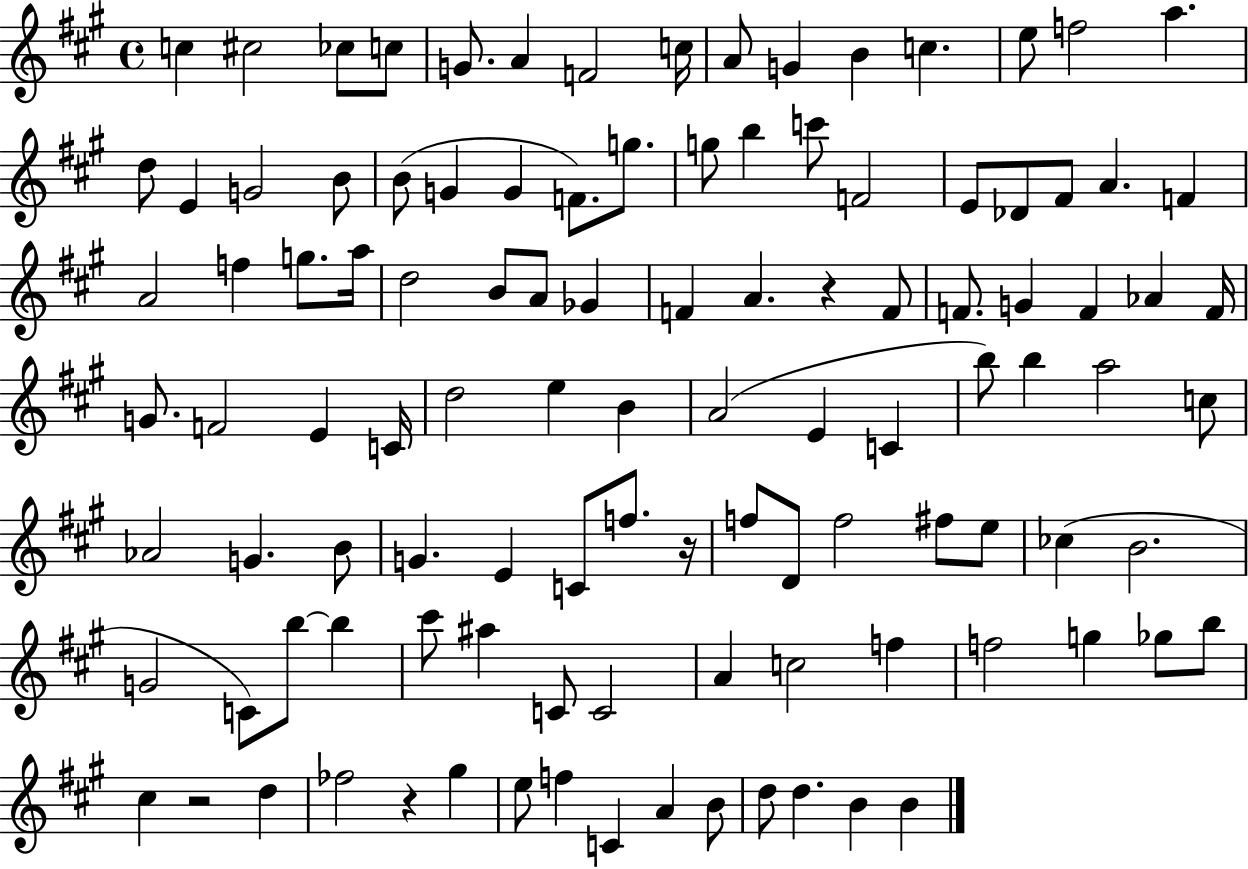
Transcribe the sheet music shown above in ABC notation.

X:1
T:
M:C
L:1/8
K:A
=c2 ^c4 _c =c | =G3/2 A2 =F4 =c/2 | A =G2 B2 =c3 | e =f4 a3 |
d E2 =G4 B | (B =G2 =G2 =F3/2) =g3/2 | =g b2 =c' =F4 | E _D F A3 =F2 |
A4 =f2 =g3/2 a/2 | d4 B A _G2 | =F2 A3 z2 =F | =F3/2 =G2 =F2 _A2 =F/2 |
=G3/2 =F4 E2 =C/2 | d4 e2 B2 | (A4 E2 =C2 | b) b2 a4 =c |
_A4 =G3 B | =G3 E2 =C =f3/2 z/2 | =f D =f4 ^f e | (_c2 B6 |
=G4 =C) b- b2 | c' ^a2 =C =C4 | A2 =c4 =f2 | =f4 =g2 _g b |
c2 z4 d2 | _f4 z2 g2 | e =f2 =C2 A2 B | d d3 B2 B2 |]